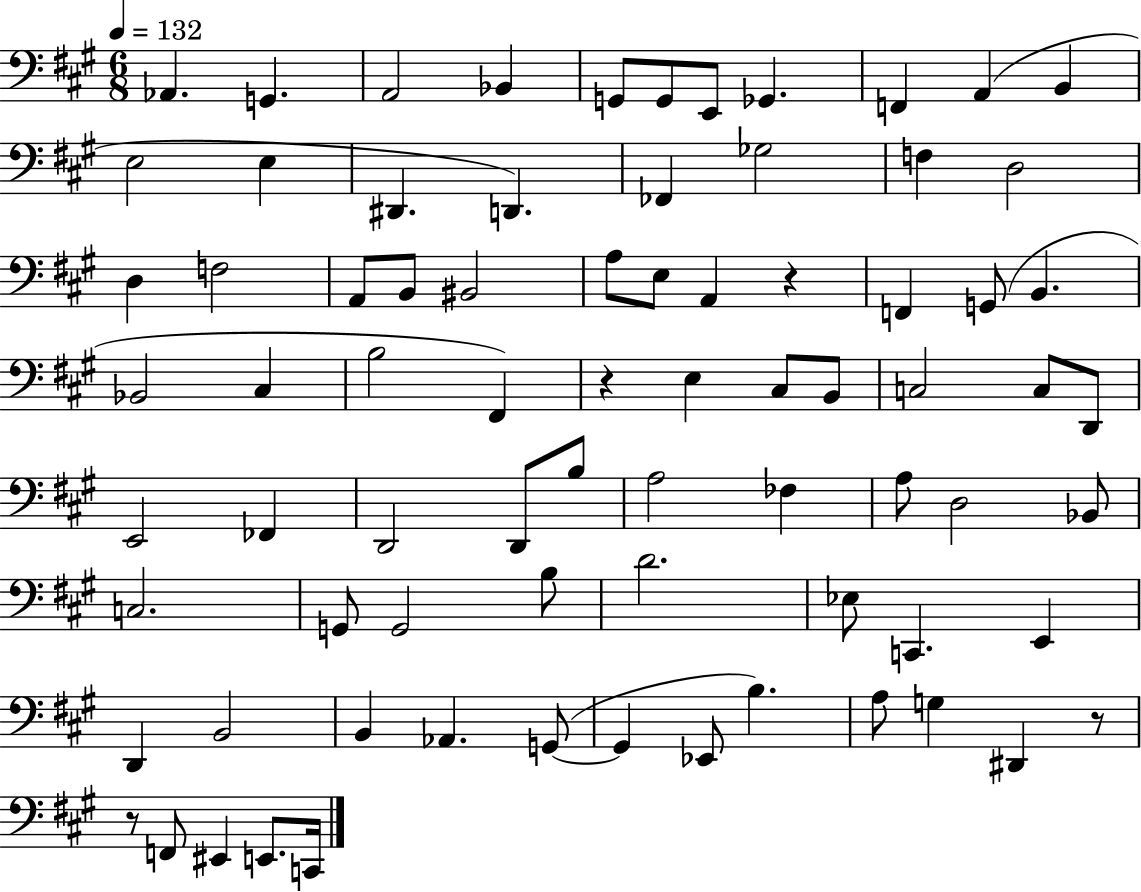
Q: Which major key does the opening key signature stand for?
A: A major